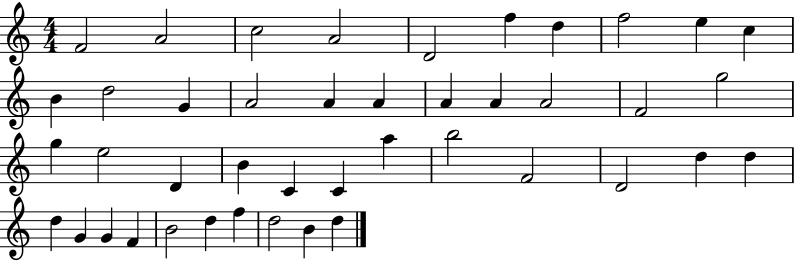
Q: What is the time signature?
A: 4/4